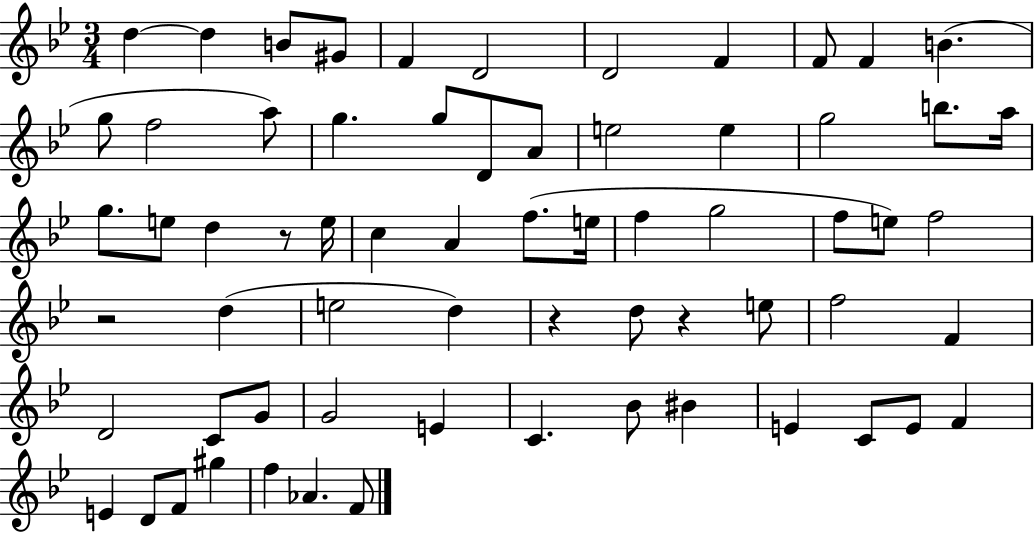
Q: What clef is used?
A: treble